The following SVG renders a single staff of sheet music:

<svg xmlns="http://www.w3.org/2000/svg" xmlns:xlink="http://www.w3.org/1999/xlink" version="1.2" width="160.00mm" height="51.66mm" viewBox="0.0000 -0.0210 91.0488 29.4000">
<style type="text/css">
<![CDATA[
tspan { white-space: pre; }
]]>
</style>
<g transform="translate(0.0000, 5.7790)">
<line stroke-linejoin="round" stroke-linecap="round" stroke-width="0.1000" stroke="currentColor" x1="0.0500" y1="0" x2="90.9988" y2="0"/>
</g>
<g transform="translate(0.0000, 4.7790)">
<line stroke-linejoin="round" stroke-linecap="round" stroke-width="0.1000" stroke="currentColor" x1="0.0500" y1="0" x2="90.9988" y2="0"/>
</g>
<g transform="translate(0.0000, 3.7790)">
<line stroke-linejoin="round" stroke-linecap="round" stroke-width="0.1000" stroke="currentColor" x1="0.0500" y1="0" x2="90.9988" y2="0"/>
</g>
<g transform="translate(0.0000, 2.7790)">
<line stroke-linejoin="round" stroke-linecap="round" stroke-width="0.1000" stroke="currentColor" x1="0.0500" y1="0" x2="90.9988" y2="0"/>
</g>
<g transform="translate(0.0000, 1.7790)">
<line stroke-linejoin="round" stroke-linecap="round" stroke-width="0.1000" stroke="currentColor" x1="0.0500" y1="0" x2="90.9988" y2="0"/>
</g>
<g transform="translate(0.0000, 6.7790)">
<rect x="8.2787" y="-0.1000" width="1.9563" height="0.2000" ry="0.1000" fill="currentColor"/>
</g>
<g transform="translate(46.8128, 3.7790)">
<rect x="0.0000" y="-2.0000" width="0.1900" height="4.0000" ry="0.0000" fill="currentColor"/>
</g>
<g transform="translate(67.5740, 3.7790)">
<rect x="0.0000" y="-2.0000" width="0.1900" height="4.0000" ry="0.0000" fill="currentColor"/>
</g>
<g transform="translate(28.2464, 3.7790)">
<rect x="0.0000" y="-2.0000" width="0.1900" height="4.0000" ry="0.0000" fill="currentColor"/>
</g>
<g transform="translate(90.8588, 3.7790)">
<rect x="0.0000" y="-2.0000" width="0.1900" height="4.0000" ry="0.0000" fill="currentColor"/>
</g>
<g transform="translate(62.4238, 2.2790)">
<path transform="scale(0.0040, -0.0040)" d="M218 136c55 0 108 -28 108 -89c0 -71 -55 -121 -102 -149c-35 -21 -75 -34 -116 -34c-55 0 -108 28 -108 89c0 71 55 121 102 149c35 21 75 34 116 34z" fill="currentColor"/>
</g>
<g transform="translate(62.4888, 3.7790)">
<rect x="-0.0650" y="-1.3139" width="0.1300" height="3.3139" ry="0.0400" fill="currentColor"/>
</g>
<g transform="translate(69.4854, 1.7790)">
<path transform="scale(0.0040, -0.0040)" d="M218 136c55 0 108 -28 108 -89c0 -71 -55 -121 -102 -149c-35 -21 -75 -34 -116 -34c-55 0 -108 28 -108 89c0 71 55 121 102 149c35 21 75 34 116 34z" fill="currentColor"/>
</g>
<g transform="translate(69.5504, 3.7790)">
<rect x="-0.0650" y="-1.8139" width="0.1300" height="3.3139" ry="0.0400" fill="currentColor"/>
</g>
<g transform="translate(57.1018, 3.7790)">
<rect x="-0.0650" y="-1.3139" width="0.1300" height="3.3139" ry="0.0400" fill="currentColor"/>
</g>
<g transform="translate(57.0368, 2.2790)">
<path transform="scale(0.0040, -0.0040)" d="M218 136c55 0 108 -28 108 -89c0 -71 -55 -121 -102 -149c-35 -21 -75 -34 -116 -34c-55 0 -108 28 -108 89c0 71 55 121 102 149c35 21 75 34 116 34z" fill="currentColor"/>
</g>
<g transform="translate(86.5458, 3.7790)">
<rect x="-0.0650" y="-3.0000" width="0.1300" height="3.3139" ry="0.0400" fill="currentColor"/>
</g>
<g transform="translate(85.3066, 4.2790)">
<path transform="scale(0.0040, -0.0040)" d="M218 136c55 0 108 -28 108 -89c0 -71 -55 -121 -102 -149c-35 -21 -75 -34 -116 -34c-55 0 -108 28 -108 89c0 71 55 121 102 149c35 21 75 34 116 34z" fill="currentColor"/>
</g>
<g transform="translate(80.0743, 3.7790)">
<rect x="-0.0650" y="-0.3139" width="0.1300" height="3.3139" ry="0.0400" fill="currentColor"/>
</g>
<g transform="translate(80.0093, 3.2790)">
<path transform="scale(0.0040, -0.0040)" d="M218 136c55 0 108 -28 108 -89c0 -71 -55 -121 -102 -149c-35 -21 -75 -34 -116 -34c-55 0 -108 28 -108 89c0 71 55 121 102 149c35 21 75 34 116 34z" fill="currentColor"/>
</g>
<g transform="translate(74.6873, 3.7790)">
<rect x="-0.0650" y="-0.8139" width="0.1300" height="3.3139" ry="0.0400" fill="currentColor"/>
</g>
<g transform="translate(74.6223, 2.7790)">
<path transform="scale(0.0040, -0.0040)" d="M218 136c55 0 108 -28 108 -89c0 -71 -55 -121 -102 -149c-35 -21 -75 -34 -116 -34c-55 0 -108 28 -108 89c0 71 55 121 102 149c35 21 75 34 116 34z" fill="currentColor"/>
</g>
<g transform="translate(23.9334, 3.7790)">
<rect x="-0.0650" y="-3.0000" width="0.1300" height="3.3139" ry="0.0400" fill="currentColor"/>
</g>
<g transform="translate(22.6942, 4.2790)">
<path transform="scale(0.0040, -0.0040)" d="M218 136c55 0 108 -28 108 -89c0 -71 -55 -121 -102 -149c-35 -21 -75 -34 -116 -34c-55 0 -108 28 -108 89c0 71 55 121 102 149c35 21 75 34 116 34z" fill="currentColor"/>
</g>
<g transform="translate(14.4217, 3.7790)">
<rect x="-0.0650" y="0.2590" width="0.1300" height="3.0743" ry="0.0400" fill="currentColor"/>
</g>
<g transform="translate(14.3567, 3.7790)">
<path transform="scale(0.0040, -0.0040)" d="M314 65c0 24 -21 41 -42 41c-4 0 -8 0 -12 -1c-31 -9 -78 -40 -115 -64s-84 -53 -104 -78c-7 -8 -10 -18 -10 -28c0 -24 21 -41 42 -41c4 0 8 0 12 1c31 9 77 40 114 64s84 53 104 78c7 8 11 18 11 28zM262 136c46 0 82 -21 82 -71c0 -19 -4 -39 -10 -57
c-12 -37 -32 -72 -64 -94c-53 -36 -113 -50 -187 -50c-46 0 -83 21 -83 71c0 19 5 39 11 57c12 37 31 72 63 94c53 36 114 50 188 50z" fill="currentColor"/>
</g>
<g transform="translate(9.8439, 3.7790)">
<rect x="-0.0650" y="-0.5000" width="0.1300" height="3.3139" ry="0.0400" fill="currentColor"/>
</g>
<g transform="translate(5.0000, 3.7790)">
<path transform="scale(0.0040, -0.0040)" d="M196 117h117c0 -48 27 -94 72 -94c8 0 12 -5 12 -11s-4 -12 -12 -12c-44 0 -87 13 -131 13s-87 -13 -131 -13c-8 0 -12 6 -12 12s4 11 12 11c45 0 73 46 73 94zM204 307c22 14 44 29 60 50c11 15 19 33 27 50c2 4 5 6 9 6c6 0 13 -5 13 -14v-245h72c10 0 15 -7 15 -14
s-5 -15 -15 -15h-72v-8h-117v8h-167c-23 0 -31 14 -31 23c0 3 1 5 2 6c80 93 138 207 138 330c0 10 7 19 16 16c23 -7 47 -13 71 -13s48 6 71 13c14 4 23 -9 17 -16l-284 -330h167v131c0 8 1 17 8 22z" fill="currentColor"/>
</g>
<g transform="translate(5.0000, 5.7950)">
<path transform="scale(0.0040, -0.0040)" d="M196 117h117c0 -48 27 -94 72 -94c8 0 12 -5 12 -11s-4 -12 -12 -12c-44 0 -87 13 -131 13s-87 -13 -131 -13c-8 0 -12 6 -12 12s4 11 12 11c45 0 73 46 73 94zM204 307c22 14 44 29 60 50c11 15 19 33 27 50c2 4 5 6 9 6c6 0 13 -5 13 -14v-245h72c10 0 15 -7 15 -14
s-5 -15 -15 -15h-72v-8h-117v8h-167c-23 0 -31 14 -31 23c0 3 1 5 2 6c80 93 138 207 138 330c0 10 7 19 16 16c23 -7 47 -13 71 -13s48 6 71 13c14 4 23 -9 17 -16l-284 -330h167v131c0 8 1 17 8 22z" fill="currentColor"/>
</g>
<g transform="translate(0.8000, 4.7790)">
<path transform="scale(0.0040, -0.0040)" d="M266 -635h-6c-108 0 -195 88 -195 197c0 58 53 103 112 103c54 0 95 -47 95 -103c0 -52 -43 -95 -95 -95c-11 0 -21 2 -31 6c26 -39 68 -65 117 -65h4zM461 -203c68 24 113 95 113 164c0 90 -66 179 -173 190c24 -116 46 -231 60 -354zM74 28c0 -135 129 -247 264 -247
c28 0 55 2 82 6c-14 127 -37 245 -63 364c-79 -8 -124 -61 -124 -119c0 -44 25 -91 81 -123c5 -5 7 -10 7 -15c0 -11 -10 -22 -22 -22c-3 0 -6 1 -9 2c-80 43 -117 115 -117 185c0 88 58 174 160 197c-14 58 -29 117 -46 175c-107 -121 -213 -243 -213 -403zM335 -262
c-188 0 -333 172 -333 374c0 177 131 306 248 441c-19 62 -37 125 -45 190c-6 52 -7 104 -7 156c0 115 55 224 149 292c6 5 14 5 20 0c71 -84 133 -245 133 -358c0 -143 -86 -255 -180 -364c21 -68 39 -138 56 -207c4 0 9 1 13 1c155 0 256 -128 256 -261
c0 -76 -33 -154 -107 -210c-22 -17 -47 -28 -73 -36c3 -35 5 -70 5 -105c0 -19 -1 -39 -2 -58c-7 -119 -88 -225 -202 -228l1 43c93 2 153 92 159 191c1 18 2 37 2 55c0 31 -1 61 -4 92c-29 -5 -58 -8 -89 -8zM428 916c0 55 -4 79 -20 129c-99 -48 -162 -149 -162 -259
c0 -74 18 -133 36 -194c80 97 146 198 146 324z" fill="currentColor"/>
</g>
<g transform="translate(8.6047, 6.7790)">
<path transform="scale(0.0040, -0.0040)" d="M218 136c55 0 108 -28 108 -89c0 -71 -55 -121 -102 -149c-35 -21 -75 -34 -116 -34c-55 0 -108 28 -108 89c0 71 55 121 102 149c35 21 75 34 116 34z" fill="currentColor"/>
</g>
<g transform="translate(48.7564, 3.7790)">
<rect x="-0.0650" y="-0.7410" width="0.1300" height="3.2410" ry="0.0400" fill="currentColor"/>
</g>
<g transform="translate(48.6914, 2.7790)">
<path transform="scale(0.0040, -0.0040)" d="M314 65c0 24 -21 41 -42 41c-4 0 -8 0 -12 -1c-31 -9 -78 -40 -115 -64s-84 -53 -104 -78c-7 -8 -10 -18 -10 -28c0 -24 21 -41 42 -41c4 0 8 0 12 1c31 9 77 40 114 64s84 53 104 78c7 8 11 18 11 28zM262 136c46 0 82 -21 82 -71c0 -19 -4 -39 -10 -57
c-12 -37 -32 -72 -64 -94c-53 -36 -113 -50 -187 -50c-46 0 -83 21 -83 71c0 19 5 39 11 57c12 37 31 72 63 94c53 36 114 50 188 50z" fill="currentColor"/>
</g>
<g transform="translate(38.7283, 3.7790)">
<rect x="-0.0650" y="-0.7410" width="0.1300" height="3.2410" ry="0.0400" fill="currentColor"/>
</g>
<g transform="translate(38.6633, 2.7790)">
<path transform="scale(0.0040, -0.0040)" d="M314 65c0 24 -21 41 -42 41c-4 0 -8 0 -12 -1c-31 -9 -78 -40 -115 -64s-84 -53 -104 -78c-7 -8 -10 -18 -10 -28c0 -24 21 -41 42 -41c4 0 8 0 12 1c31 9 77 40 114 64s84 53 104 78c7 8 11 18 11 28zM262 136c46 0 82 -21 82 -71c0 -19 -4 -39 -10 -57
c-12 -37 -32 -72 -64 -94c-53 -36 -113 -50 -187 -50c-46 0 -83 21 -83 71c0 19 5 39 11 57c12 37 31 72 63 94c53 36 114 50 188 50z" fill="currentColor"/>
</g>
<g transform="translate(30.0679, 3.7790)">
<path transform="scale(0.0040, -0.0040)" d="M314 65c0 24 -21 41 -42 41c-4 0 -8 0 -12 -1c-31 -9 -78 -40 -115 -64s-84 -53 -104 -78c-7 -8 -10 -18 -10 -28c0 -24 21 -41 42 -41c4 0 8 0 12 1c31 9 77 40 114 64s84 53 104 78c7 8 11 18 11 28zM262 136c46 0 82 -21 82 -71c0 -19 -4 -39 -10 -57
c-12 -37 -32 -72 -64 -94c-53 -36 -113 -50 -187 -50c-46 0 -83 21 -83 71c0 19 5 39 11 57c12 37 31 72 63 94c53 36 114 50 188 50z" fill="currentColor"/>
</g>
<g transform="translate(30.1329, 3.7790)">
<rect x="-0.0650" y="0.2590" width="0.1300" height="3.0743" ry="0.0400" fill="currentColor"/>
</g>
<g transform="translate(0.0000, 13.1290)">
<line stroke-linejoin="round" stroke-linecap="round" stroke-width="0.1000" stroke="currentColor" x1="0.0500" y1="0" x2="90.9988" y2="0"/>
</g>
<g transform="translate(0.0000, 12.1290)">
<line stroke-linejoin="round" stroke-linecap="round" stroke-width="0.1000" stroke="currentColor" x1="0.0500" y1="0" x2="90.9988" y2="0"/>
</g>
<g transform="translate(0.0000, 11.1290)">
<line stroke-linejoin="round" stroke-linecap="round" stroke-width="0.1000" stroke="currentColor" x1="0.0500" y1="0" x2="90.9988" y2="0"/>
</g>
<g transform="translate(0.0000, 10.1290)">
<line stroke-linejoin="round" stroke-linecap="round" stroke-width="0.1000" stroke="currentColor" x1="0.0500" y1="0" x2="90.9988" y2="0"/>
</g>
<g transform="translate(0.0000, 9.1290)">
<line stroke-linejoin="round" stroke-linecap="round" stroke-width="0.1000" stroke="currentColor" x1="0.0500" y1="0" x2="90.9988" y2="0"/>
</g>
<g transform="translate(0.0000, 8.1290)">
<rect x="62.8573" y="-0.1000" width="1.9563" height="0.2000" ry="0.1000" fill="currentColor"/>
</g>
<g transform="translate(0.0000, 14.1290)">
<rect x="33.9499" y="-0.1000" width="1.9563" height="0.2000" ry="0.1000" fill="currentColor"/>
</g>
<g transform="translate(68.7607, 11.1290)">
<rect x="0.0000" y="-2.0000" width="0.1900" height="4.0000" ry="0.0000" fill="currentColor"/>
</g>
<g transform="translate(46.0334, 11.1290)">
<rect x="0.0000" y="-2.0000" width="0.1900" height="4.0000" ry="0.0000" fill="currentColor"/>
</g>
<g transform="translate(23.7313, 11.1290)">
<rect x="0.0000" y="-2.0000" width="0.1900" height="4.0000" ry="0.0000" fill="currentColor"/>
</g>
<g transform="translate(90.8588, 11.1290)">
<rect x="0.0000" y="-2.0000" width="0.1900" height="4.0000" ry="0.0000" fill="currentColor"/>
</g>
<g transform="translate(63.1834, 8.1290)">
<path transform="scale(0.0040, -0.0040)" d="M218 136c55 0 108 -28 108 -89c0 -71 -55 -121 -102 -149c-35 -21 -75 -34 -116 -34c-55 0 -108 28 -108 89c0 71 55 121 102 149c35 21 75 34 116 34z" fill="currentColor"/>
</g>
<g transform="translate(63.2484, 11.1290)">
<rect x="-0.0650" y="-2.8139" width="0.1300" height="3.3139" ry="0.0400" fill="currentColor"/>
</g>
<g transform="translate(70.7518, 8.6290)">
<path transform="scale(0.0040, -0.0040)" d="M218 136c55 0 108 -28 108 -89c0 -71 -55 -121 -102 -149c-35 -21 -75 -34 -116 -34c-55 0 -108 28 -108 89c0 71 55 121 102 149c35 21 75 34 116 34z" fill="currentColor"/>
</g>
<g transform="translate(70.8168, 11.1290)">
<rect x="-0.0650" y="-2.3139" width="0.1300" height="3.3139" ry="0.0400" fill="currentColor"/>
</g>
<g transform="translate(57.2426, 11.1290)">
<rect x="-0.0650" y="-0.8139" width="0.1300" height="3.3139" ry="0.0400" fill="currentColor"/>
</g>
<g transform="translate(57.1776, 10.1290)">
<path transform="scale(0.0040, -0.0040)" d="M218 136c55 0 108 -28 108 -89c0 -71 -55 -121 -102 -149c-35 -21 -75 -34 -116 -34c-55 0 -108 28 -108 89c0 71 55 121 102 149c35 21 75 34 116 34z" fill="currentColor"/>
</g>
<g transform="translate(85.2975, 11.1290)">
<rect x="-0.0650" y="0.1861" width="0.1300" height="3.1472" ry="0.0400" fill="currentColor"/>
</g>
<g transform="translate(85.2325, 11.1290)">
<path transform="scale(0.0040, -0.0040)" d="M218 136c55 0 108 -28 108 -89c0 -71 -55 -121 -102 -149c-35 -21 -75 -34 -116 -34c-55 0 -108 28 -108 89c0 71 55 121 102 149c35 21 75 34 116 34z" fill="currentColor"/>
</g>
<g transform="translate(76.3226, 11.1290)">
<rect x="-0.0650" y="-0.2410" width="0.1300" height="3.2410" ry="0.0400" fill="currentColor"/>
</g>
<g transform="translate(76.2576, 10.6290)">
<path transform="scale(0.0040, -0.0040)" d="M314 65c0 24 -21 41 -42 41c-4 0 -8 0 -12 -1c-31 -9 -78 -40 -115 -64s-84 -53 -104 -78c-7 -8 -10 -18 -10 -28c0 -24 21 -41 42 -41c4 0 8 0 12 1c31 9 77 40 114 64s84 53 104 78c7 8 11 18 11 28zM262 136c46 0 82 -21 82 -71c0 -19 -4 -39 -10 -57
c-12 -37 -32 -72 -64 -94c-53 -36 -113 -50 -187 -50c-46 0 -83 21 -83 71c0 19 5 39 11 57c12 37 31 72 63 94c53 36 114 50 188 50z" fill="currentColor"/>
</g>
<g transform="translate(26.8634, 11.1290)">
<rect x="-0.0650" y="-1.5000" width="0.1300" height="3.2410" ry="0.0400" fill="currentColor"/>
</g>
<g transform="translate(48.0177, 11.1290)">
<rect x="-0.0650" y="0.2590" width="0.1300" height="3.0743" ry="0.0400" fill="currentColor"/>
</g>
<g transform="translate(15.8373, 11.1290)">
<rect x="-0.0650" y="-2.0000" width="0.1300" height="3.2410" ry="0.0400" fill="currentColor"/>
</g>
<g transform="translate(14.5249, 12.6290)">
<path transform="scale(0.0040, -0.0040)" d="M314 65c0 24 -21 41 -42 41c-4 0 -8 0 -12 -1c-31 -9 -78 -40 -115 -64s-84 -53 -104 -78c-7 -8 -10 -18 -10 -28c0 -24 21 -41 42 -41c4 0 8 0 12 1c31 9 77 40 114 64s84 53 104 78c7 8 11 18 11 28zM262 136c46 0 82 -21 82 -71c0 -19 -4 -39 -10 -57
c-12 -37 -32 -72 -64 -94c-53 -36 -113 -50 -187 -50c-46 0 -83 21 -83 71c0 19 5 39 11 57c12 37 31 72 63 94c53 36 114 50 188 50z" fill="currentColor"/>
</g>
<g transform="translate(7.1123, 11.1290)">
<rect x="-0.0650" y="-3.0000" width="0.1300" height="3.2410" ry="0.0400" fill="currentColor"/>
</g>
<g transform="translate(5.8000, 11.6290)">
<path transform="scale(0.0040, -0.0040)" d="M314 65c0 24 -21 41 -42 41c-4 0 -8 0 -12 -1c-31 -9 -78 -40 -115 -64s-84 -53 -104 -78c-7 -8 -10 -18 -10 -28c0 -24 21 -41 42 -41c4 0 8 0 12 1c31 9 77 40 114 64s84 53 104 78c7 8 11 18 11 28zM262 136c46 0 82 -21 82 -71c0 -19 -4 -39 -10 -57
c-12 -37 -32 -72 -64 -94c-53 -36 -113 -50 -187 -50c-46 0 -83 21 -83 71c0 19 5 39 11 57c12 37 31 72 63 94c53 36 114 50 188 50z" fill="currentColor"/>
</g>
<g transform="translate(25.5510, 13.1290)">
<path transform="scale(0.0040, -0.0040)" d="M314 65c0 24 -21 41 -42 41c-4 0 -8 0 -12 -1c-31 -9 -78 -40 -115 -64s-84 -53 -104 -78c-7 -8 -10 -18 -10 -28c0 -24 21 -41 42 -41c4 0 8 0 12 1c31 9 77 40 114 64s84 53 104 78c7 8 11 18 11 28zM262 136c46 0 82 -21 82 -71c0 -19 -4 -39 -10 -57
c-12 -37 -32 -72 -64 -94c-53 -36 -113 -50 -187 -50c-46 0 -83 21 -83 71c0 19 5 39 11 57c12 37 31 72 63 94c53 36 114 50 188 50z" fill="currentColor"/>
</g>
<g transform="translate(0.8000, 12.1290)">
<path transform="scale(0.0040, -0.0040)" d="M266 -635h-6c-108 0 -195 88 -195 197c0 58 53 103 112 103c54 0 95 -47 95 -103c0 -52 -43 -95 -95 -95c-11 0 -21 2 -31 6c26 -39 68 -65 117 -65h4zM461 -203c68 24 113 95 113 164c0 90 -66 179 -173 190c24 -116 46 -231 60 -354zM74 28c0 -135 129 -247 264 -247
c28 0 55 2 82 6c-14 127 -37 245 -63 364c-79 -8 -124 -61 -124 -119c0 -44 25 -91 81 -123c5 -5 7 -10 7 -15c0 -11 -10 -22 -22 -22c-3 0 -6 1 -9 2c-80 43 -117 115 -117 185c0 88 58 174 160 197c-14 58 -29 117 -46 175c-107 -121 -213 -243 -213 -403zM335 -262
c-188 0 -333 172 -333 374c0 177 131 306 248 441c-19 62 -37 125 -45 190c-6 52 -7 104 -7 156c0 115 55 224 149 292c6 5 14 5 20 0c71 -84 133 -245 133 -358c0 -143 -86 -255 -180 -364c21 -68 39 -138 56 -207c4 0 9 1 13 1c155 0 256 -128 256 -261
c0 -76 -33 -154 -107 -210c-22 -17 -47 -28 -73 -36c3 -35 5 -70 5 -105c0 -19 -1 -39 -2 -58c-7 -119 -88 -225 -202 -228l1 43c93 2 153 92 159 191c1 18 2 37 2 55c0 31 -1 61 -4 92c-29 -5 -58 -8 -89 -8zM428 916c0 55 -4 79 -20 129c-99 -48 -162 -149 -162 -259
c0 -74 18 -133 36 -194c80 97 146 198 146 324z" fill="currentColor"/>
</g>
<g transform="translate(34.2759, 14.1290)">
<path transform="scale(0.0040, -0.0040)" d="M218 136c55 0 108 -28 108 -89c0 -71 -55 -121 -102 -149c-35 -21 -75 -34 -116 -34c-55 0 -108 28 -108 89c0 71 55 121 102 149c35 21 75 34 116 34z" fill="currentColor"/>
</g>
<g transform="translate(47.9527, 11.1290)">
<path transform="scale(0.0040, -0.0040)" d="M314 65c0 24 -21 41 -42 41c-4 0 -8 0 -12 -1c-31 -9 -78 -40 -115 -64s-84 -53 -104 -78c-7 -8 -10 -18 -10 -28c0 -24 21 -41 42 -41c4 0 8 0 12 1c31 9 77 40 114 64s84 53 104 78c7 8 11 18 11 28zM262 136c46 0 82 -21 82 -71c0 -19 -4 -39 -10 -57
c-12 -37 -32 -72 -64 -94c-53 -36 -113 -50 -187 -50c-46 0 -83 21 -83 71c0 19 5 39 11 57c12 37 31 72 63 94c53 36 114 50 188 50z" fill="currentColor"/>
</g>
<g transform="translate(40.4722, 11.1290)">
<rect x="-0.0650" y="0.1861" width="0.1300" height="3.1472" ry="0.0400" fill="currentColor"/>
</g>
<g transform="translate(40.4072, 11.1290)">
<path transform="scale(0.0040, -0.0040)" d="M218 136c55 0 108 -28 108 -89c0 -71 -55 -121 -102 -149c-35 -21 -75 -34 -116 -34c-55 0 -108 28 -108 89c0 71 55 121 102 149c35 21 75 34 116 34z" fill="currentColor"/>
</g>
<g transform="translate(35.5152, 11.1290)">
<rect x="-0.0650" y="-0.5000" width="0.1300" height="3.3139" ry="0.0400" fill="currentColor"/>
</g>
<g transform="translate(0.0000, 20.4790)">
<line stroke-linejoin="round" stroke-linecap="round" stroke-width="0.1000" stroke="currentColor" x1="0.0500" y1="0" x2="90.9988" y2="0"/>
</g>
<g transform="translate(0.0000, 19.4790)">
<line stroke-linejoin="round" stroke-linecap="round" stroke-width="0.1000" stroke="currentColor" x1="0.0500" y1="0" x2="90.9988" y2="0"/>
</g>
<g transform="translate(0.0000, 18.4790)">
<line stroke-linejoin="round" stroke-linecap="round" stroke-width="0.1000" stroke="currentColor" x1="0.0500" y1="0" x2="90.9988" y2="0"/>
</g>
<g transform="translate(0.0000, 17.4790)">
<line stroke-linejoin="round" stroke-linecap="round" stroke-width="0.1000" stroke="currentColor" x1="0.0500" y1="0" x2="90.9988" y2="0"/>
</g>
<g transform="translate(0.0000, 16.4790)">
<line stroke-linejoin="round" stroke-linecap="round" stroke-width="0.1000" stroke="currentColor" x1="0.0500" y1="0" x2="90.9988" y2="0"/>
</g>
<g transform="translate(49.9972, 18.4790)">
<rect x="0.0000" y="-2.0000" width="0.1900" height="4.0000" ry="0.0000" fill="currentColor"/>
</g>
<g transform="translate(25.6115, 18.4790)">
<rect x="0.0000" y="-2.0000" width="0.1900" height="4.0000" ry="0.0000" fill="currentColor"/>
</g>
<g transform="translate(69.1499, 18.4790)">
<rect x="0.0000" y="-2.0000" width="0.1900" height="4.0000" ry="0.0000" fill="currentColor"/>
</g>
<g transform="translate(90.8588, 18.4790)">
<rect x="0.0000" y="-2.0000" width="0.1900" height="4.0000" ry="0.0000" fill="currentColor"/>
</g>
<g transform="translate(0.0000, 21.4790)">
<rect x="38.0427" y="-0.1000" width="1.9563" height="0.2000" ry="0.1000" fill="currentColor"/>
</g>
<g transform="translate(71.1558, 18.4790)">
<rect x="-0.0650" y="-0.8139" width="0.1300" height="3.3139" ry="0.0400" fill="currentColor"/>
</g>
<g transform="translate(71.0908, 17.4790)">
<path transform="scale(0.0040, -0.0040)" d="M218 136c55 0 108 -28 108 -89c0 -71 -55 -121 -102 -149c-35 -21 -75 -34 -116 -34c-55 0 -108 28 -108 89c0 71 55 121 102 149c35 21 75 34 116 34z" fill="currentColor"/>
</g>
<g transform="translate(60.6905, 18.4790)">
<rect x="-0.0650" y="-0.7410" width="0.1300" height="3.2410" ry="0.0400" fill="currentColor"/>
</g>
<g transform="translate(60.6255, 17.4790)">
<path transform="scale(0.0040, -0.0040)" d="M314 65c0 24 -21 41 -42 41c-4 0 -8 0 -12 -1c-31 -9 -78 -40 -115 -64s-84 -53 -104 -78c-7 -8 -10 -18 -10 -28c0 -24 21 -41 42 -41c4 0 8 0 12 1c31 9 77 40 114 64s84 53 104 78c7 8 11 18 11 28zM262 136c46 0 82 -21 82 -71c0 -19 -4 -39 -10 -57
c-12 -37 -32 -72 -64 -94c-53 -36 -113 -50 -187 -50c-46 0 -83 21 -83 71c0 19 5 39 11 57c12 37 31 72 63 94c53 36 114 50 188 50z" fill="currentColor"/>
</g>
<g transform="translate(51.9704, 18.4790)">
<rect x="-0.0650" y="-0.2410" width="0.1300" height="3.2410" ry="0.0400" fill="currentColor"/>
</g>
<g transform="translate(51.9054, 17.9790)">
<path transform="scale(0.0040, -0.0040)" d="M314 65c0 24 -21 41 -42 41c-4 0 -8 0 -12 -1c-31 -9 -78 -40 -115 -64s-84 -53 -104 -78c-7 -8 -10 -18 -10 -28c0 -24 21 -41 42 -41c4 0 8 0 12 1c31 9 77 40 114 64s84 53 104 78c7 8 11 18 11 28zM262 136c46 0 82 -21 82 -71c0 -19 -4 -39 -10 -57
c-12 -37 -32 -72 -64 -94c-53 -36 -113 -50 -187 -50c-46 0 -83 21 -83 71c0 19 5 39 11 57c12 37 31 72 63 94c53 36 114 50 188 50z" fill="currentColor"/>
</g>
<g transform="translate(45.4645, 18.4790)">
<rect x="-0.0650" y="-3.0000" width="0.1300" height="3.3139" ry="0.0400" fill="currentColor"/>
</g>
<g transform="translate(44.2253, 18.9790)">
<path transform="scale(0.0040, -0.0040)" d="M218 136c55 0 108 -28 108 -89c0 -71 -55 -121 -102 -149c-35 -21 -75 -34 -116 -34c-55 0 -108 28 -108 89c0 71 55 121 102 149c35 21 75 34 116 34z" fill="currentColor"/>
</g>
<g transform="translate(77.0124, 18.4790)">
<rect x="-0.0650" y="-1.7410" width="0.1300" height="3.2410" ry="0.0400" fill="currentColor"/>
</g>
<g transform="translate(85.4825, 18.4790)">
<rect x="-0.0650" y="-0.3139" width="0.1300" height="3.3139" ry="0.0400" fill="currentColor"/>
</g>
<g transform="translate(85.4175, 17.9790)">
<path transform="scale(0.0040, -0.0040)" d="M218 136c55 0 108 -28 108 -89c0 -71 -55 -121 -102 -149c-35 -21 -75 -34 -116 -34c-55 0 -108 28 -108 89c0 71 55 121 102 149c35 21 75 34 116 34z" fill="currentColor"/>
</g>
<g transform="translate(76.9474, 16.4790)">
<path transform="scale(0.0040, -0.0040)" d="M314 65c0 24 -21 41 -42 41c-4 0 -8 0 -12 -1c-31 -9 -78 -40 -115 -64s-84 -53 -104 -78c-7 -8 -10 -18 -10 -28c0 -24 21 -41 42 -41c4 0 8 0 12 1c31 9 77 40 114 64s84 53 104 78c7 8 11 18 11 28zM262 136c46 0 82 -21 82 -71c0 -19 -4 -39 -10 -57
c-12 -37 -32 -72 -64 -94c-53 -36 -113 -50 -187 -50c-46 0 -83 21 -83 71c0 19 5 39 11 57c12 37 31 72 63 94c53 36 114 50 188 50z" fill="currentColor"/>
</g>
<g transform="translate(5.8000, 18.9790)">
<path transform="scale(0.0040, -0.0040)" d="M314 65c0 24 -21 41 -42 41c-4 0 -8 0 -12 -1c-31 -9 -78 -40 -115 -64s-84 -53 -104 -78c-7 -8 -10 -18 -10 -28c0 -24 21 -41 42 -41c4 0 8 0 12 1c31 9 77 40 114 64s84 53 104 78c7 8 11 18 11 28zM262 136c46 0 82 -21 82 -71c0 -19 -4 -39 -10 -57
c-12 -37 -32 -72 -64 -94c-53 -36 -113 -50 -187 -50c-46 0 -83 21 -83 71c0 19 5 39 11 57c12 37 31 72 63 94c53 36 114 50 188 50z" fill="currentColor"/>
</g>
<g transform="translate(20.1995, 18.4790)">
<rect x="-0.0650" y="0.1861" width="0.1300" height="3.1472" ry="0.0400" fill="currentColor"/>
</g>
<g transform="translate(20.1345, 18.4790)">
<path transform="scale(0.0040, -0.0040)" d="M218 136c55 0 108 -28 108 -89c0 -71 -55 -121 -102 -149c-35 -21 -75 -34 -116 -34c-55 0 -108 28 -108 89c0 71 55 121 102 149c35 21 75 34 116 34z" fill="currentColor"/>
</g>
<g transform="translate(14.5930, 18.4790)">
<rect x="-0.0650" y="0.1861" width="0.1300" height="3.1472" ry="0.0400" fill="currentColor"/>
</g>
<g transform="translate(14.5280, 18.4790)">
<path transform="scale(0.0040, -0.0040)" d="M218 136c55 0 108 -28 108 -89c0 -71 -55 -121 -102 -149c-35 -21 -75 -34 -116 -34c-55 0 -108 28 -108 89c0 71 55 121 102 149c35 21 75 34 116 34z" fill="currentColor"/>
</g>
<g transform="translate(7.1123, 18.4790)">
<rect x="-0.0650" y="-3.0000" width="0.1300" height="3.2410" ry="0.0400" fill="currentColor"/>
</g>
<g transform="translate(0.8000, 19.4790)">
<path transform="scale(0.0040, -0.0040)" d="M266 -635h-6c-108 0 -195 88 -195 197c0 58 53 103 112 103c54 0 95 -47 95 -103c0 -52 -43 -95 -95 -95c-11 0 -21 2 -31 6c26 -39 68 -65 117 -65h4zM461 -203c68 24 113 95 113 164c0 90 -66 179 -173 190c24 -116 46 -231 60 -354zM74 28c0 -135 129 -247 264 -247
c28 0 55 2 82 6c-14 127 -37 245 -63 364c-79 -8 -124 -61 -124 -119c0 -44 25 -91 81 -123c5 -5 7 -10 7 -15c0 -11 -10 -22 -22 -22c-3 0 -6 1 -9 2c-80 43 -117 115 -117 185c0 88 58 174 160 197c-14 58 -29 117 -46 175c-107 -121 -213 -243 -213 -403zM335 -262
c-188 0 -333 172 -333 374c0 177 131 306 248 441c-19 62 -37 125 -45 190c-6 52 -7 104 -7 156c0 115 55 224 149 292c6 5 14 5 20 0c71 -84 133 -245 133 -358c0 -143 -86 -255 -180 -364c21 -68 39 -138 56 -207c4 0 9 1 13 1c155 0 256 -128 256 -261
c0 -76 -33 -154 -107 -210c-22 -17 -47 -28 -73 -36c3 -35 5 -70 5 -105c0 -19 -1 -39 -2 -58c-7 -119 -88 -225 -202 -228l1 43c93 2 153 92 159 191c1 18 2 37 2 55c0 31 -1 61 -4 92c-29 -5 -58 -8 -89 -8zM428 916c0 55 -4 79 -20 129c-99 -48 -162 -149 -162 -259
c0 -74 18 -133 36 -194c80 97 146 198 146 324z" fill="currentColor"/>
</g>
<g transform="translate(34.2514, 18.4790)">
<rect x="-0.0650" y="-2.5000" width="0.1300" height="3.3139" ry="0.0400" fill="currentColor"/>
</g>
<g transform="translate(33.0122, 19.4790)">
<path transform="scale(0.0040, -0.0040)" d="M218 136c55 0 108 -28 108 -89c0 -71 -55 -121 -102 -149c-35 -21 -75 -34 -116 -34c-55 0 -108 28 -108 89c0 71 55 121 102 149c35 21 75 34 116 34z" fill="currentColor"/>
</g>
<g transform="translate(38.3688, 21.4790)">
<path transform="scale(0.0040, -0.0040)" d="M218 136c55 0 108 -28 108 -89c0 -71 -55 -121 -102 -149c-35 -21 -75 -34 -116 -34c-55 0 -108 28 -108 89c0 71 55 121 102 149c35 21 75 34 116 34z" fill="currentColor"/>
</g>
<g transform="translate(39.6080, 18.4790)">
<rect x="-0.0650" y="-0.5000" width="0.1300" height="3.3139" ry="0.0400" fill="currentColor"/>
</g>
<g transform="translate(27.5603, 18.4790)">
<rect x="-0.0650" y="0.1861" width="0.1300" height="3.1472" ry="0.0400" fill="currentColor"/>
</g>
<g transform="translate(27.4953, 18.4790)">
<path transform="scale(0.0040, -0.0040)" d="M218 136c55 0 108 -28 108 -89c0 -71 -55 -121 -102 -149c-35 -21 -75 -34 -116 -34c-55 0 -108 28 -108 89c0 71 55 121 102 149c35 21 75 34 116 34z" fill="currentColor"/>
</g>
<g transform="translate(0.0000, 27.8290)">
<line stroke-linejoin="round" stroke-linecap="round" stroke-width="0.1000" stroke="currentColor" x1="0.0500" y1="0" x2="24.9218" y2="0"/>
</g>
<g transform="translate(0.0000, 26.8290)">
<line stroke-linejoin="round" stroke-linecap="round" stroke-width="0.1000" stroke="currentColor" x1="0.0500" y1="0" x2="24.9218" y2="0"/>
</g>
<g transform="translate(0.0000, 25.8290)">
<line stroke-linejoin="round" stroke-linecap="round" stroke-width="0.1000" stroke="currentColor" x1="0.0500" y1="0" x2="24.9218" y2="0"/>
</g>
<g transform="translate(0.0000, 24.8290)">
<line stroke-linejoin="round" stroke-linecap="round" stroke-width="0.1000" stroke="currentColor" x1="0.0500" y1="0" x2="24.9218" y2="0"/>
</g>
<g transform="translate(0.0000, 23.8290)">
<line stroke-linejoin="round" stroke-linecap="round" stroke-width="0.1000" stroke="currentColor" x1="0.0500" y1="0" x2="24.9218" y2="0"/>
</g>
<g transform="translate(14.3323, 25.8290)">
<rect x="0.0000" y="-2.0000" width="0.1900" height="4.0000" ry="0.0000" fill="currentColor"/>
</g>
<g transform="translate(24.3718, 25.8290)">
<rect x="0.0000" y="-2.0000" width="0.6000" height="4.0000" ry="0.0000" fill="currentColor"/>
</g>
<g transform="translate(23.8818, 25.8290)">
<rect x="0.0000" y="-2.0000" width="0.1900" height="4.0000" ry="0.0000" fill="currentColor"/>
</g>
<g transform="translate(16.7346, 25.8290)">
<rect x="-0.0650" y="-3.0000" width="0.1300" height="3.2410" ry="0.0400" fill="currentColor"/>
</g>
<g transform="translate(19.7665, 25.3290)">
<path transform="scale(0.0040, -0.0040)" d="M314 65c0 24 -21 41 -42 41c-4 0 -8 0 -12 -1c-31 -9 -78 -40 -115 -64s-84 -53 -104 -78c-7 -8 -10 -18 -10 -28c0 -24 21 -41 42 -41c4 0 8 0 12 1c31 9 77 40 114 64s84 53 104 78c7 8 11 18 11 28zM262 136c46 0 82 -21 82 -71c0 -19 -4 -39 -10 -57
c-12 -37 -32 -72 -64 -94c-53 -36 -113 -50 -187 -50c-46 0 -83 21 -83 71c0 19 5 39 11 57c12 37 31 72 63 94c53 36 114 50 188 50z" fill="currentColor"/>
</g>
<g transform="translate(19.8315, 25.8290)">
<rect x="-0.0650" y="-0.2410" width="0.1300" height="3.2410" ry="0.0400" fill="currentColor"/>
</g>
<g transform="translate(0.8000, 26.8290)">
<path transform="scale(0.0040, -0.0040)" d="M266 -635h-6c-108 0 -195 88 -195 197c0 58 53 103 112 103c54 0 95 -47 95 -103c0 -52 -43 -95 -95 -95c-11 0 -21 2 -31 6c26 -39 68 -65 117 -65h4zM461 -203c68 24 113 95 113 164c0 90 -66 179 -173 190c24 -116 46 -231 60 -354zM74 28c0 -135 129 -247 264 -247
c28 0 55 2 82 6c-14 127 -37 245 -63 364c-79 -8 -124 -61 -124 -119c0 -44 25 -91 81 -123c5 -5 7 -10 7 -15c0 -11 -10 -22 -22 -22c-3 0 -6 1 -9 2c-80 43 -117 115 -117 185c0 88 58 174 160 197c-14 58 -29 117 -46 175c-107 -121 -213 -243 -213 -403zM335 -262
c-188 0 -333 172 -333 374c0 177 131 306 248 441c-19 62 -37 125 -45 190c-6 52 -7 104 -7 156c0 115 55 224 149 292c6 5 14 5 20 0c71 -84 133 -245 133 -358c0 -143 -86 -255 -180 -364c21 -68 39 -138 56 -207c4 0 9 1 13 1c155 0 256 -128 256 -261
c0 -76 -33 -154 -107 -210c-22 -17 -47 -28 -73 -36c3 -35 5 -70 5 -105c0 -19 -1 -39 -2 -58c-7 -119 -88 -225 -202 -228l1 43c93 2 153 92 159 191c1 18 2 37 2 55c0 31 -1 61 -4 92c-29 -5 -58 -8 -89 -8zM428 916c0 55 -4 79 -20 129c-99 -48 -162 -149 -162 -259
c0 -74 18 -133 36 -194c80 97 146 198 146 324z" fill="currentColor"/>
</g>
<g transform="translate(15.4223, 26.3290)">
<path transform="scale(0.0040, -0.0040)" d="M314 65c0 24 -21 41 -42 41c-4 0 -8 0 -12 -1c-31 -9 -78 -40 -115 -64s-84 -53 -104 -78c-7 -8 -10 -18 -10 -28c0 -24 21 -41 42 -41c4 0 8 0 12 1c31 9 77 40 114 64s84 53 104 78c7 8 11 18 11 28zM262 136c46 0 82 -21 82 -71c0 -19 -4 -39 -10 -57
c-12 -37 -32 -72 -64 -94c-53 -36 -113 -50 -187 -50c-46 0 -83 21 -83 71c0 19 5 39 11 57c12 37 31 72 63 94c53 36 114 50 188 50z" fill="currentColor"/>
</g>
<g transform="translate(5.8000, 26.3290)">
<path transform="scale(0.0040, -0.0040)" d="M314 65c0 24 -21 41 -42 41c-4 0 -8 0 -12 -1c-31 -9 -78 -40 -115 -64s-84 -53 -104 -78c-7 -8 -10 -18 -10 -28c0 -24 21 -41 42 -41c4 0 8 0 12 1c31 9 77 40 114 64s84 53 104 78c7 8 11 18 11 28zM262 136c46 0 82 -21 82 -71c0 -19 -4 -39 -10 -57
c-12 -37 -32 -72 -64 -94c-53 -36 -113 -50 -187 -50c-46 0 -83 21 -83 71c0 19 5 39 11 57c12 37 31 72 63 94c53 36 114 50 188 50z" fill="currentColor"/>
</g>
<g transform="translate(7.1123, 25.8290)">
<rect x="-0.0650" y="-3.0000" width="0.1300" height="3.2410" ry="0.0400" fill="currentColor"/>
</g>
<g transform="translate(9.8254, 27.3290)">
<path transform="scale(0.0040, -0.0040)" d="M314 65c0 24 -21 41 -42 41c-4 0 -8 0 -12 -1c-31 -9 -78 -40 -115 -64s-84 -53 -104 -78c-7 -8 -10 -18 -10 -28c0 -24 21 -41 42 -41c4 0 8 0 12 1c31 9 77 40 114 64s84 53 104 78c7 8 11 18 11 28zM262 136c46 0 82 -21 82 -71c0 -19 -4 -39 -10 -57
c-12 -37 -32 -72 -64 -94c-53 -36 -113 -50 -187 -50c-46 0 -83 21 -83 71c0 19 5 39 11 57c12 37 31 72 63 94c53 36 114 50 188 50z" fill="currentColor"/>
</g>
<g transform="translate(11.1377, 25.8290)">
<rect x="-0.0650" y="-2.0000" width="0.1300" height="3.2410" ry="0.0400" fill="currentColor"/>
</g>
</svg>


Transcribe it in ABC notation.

X:1
T:
M:4/4
L:1/8
K:C
C2 B4 A2 | B4 d4 | d4 e2 e2 | f2 d2 c2 A2 |
A4 F4 | E4 C2 B2 | B4 d2 a2 | g2 c4 B2 |
A4 B2 B2 | B2 G2 C2 A2 | c4 d4 | d2 f4 c2 |
A4 F4 | A4 c4 |]